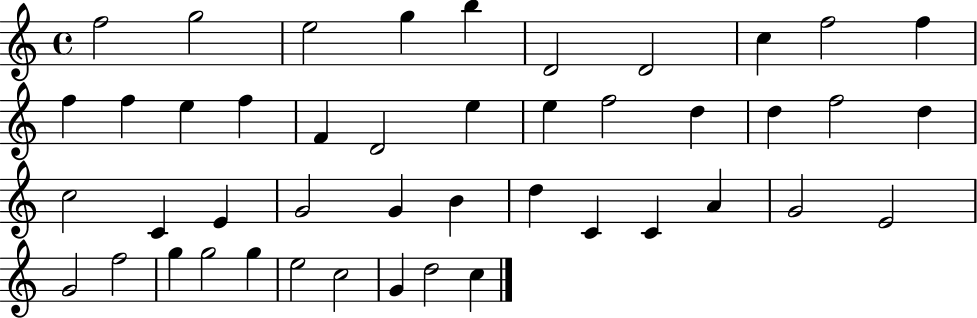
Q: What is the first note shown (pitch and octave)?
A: F5